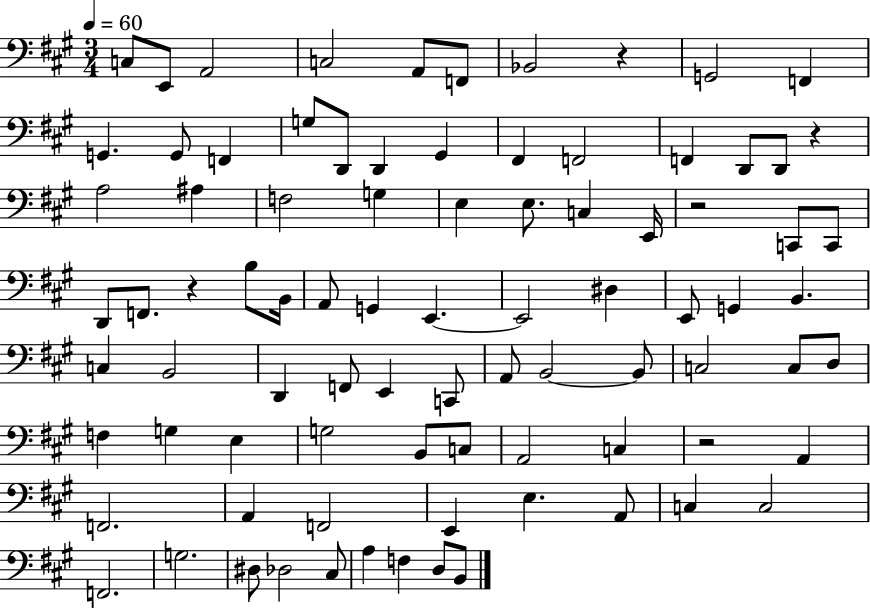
X:1
T:
M:3/4
L:1/8
Q:1/4=60
K:A clef=bass
=C, E,, A,,4 | =C,4 A,, =F,, | _B,,4 z2 | =G,,4 =F,,2 |
=G,,3 =G,, =F,,2 | =G, D,, D,,2 ^G,,2 | F,,2 =F,,4 | =F,,2 D,, D,, z2 |
A,4 ^A,2 | =F,4 =G,2 | E,2 E,3/2 =C,2 E,,/2 | z4 =C,, =C,, |
D,, =F,,3/2 z2 B, B,,/2 | A,, =G,,2 E,,3- | E,,4 ^D,2 | E,, =G,,2 B,,3 |
=C,2 B,,4 | D,,2 =F,, E,,2 =C,, | A,, B,,4- B,, | =C,4 =C, D, |
=F,2 =G,2 E,2 | =G,4 B,, =C, | A,,4 =C,2 | z4 A,,2 |
=F,,6 | A,,2 =F,,4 | E,,2 E,3 A,, | =C,2 =C,4 |
=F,,6 | =G,6 | ^D, _D,4 C, | A,2 =F,2 D, B,, |]